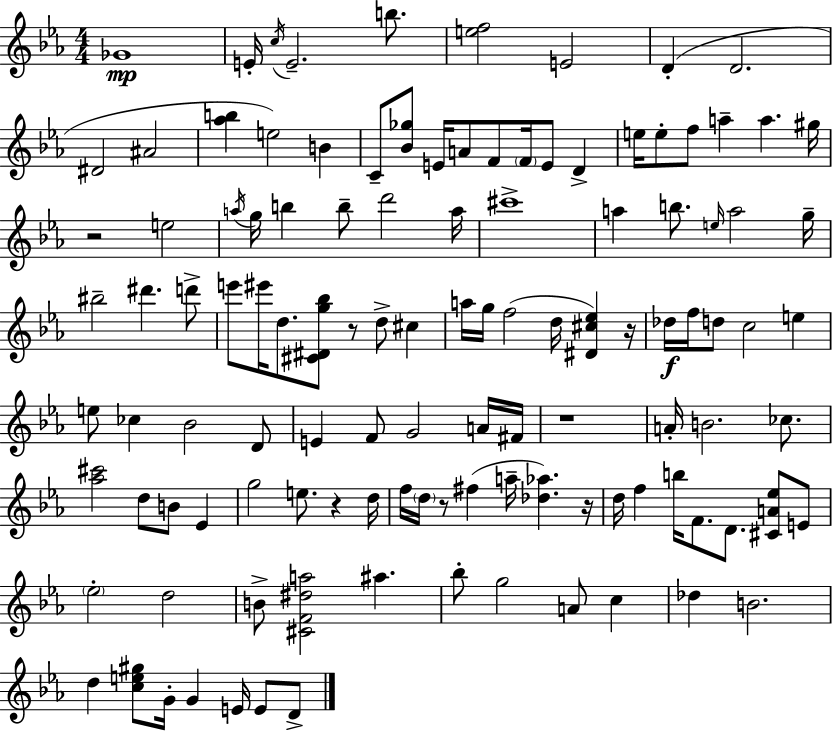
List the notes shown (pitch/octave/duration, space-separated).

Gb4/w E4/s {C5/s} E4/h. B5/e. [E5,F5]/h E4/h D4/q D4/h. D#4/h A#4/h [Ab5,B5]/q E5/h B4/q C4/e [Bb4,Gb5]/e E4/s A4/e F4/e F4/s E4/e D4/q E5/s E5/e F5/e A5/q A5/q. G#5/s R/h E5/h {A5/s} G5/s B5/q B5/e D6/h A5/s C#6/w A5/q B5/e. {E5/s} A5/h G5/s B#5/h D#6/q. D6/e E6/e E#6/s D5/e. [C#4,D#4,G5,Bb5]/e R/e D5/e C#5/q A5/s G5/s F5/h D5/s [D#4,C#5,Eb5]/q R/s Db5/s F5/s D5/e C5/h E5/q E5/e Cb5/q Bb4/h D4/e E4/q F4/e G4/h A4/s F#4/s R/w A4/s B4/h. Cb5/e. [Ab5,C#6]/h D5/e B4/e Eb4/q G5/h E5/e. R/q D5/s F5/s D5/s R/e F#5/q A5/s [Db5,Ab5]/q. R/s D5/s F5/q B5/s F4/e. D4/e. [C#4,A4,Eb5]/e E4/e Eb5/h D5/h B4/e [C#4,F4,D#5,A5]/h A#5/q. Bb5/e G5/h A4/e C5/q Db5/q B4/h. D5/q [C5,E5,G#5]/e G4/s G4/q E4/s E4/e D4/e